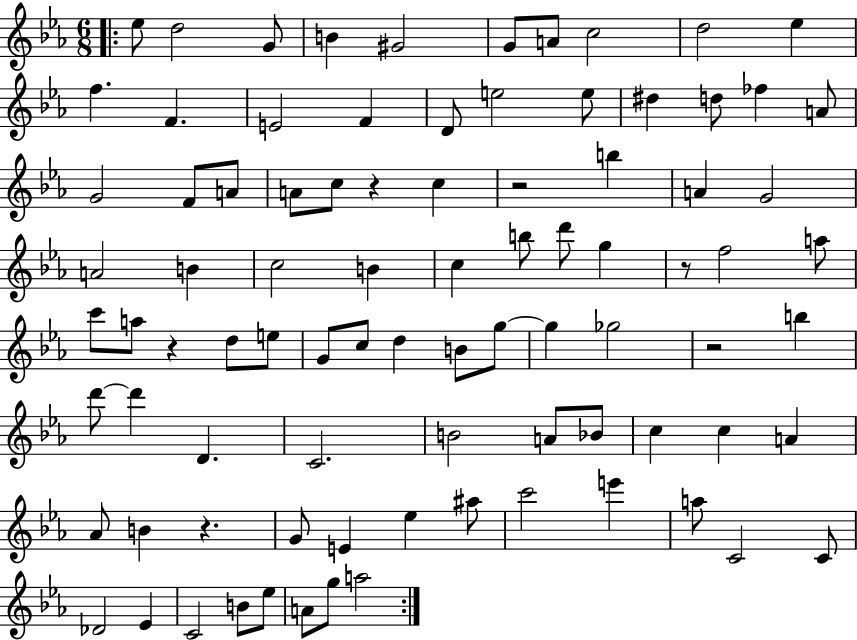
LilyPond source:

{
  \clef treble
  \numericTimeSignature
  \time 6/8
  \key ees \major
  \repeat volta 2 { \bar ".|:" ees''8 d''2 g'8 | b'4 gis'2 | g'8 a'8 c''2 | d''2 ees''4 | \break f''4. f'4. | e'2 f'4 | d'8 e''2 e''8 | dis''4 d''8 fes''4 a'8 | \break g'2 f'8 a'8 | a'8 c''8 r4 c''4 | r2 b''4 | a'4 g'2 | \break a'2 b'4 | c''2 b'4 | c''4 b''8 d'''8 g''4 | r8 f''2 a''8 | \break c'''8 a''8 r4 d''8 e''8 | g'8 c''8 d''4 b'8 g''8~ | g''4 ges''2 | r2 b''4 | \break d'''8~ d'''4 d'4. | c'2. | b'2 a'8 bes'8 | c''4 c''4 a'4 | \break aes'8 b'4 r4. | g'8 e'4 ees''4 ais''8 | c'''2 e'''4 | a''8 c'2 c'8 | \break des'2 ees'4 | c'2 b'8 ees''8 | a'8 g''8 a''2 | }
}